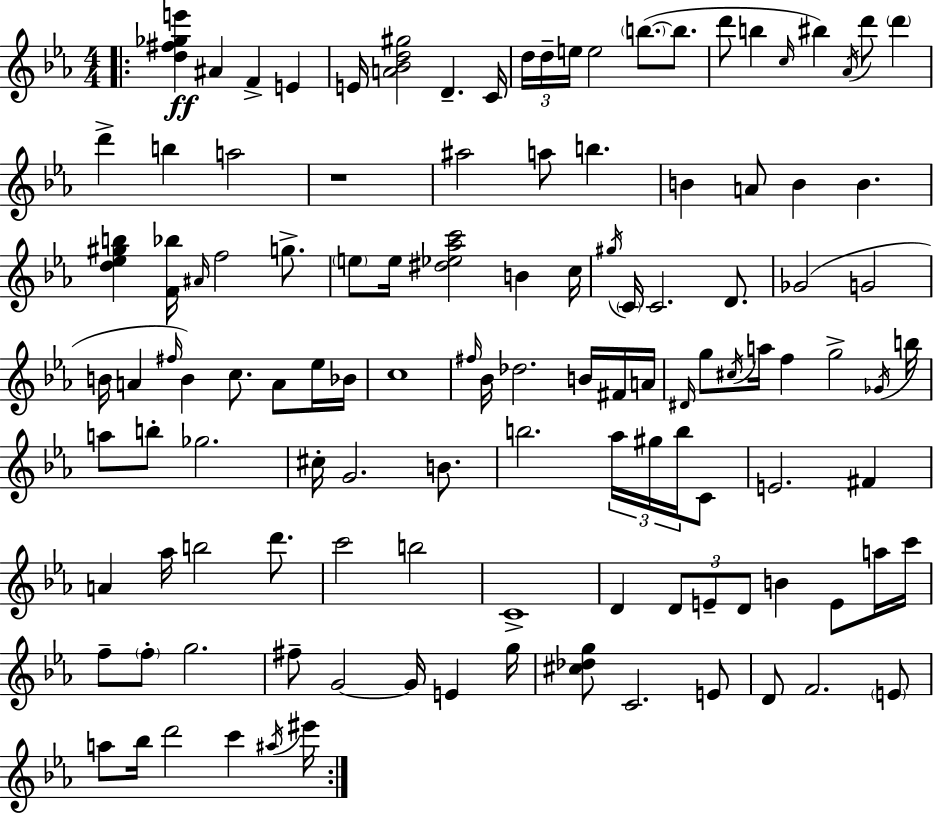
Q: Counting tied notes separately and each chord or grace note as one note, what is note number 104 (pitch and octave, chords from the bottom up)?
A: G4